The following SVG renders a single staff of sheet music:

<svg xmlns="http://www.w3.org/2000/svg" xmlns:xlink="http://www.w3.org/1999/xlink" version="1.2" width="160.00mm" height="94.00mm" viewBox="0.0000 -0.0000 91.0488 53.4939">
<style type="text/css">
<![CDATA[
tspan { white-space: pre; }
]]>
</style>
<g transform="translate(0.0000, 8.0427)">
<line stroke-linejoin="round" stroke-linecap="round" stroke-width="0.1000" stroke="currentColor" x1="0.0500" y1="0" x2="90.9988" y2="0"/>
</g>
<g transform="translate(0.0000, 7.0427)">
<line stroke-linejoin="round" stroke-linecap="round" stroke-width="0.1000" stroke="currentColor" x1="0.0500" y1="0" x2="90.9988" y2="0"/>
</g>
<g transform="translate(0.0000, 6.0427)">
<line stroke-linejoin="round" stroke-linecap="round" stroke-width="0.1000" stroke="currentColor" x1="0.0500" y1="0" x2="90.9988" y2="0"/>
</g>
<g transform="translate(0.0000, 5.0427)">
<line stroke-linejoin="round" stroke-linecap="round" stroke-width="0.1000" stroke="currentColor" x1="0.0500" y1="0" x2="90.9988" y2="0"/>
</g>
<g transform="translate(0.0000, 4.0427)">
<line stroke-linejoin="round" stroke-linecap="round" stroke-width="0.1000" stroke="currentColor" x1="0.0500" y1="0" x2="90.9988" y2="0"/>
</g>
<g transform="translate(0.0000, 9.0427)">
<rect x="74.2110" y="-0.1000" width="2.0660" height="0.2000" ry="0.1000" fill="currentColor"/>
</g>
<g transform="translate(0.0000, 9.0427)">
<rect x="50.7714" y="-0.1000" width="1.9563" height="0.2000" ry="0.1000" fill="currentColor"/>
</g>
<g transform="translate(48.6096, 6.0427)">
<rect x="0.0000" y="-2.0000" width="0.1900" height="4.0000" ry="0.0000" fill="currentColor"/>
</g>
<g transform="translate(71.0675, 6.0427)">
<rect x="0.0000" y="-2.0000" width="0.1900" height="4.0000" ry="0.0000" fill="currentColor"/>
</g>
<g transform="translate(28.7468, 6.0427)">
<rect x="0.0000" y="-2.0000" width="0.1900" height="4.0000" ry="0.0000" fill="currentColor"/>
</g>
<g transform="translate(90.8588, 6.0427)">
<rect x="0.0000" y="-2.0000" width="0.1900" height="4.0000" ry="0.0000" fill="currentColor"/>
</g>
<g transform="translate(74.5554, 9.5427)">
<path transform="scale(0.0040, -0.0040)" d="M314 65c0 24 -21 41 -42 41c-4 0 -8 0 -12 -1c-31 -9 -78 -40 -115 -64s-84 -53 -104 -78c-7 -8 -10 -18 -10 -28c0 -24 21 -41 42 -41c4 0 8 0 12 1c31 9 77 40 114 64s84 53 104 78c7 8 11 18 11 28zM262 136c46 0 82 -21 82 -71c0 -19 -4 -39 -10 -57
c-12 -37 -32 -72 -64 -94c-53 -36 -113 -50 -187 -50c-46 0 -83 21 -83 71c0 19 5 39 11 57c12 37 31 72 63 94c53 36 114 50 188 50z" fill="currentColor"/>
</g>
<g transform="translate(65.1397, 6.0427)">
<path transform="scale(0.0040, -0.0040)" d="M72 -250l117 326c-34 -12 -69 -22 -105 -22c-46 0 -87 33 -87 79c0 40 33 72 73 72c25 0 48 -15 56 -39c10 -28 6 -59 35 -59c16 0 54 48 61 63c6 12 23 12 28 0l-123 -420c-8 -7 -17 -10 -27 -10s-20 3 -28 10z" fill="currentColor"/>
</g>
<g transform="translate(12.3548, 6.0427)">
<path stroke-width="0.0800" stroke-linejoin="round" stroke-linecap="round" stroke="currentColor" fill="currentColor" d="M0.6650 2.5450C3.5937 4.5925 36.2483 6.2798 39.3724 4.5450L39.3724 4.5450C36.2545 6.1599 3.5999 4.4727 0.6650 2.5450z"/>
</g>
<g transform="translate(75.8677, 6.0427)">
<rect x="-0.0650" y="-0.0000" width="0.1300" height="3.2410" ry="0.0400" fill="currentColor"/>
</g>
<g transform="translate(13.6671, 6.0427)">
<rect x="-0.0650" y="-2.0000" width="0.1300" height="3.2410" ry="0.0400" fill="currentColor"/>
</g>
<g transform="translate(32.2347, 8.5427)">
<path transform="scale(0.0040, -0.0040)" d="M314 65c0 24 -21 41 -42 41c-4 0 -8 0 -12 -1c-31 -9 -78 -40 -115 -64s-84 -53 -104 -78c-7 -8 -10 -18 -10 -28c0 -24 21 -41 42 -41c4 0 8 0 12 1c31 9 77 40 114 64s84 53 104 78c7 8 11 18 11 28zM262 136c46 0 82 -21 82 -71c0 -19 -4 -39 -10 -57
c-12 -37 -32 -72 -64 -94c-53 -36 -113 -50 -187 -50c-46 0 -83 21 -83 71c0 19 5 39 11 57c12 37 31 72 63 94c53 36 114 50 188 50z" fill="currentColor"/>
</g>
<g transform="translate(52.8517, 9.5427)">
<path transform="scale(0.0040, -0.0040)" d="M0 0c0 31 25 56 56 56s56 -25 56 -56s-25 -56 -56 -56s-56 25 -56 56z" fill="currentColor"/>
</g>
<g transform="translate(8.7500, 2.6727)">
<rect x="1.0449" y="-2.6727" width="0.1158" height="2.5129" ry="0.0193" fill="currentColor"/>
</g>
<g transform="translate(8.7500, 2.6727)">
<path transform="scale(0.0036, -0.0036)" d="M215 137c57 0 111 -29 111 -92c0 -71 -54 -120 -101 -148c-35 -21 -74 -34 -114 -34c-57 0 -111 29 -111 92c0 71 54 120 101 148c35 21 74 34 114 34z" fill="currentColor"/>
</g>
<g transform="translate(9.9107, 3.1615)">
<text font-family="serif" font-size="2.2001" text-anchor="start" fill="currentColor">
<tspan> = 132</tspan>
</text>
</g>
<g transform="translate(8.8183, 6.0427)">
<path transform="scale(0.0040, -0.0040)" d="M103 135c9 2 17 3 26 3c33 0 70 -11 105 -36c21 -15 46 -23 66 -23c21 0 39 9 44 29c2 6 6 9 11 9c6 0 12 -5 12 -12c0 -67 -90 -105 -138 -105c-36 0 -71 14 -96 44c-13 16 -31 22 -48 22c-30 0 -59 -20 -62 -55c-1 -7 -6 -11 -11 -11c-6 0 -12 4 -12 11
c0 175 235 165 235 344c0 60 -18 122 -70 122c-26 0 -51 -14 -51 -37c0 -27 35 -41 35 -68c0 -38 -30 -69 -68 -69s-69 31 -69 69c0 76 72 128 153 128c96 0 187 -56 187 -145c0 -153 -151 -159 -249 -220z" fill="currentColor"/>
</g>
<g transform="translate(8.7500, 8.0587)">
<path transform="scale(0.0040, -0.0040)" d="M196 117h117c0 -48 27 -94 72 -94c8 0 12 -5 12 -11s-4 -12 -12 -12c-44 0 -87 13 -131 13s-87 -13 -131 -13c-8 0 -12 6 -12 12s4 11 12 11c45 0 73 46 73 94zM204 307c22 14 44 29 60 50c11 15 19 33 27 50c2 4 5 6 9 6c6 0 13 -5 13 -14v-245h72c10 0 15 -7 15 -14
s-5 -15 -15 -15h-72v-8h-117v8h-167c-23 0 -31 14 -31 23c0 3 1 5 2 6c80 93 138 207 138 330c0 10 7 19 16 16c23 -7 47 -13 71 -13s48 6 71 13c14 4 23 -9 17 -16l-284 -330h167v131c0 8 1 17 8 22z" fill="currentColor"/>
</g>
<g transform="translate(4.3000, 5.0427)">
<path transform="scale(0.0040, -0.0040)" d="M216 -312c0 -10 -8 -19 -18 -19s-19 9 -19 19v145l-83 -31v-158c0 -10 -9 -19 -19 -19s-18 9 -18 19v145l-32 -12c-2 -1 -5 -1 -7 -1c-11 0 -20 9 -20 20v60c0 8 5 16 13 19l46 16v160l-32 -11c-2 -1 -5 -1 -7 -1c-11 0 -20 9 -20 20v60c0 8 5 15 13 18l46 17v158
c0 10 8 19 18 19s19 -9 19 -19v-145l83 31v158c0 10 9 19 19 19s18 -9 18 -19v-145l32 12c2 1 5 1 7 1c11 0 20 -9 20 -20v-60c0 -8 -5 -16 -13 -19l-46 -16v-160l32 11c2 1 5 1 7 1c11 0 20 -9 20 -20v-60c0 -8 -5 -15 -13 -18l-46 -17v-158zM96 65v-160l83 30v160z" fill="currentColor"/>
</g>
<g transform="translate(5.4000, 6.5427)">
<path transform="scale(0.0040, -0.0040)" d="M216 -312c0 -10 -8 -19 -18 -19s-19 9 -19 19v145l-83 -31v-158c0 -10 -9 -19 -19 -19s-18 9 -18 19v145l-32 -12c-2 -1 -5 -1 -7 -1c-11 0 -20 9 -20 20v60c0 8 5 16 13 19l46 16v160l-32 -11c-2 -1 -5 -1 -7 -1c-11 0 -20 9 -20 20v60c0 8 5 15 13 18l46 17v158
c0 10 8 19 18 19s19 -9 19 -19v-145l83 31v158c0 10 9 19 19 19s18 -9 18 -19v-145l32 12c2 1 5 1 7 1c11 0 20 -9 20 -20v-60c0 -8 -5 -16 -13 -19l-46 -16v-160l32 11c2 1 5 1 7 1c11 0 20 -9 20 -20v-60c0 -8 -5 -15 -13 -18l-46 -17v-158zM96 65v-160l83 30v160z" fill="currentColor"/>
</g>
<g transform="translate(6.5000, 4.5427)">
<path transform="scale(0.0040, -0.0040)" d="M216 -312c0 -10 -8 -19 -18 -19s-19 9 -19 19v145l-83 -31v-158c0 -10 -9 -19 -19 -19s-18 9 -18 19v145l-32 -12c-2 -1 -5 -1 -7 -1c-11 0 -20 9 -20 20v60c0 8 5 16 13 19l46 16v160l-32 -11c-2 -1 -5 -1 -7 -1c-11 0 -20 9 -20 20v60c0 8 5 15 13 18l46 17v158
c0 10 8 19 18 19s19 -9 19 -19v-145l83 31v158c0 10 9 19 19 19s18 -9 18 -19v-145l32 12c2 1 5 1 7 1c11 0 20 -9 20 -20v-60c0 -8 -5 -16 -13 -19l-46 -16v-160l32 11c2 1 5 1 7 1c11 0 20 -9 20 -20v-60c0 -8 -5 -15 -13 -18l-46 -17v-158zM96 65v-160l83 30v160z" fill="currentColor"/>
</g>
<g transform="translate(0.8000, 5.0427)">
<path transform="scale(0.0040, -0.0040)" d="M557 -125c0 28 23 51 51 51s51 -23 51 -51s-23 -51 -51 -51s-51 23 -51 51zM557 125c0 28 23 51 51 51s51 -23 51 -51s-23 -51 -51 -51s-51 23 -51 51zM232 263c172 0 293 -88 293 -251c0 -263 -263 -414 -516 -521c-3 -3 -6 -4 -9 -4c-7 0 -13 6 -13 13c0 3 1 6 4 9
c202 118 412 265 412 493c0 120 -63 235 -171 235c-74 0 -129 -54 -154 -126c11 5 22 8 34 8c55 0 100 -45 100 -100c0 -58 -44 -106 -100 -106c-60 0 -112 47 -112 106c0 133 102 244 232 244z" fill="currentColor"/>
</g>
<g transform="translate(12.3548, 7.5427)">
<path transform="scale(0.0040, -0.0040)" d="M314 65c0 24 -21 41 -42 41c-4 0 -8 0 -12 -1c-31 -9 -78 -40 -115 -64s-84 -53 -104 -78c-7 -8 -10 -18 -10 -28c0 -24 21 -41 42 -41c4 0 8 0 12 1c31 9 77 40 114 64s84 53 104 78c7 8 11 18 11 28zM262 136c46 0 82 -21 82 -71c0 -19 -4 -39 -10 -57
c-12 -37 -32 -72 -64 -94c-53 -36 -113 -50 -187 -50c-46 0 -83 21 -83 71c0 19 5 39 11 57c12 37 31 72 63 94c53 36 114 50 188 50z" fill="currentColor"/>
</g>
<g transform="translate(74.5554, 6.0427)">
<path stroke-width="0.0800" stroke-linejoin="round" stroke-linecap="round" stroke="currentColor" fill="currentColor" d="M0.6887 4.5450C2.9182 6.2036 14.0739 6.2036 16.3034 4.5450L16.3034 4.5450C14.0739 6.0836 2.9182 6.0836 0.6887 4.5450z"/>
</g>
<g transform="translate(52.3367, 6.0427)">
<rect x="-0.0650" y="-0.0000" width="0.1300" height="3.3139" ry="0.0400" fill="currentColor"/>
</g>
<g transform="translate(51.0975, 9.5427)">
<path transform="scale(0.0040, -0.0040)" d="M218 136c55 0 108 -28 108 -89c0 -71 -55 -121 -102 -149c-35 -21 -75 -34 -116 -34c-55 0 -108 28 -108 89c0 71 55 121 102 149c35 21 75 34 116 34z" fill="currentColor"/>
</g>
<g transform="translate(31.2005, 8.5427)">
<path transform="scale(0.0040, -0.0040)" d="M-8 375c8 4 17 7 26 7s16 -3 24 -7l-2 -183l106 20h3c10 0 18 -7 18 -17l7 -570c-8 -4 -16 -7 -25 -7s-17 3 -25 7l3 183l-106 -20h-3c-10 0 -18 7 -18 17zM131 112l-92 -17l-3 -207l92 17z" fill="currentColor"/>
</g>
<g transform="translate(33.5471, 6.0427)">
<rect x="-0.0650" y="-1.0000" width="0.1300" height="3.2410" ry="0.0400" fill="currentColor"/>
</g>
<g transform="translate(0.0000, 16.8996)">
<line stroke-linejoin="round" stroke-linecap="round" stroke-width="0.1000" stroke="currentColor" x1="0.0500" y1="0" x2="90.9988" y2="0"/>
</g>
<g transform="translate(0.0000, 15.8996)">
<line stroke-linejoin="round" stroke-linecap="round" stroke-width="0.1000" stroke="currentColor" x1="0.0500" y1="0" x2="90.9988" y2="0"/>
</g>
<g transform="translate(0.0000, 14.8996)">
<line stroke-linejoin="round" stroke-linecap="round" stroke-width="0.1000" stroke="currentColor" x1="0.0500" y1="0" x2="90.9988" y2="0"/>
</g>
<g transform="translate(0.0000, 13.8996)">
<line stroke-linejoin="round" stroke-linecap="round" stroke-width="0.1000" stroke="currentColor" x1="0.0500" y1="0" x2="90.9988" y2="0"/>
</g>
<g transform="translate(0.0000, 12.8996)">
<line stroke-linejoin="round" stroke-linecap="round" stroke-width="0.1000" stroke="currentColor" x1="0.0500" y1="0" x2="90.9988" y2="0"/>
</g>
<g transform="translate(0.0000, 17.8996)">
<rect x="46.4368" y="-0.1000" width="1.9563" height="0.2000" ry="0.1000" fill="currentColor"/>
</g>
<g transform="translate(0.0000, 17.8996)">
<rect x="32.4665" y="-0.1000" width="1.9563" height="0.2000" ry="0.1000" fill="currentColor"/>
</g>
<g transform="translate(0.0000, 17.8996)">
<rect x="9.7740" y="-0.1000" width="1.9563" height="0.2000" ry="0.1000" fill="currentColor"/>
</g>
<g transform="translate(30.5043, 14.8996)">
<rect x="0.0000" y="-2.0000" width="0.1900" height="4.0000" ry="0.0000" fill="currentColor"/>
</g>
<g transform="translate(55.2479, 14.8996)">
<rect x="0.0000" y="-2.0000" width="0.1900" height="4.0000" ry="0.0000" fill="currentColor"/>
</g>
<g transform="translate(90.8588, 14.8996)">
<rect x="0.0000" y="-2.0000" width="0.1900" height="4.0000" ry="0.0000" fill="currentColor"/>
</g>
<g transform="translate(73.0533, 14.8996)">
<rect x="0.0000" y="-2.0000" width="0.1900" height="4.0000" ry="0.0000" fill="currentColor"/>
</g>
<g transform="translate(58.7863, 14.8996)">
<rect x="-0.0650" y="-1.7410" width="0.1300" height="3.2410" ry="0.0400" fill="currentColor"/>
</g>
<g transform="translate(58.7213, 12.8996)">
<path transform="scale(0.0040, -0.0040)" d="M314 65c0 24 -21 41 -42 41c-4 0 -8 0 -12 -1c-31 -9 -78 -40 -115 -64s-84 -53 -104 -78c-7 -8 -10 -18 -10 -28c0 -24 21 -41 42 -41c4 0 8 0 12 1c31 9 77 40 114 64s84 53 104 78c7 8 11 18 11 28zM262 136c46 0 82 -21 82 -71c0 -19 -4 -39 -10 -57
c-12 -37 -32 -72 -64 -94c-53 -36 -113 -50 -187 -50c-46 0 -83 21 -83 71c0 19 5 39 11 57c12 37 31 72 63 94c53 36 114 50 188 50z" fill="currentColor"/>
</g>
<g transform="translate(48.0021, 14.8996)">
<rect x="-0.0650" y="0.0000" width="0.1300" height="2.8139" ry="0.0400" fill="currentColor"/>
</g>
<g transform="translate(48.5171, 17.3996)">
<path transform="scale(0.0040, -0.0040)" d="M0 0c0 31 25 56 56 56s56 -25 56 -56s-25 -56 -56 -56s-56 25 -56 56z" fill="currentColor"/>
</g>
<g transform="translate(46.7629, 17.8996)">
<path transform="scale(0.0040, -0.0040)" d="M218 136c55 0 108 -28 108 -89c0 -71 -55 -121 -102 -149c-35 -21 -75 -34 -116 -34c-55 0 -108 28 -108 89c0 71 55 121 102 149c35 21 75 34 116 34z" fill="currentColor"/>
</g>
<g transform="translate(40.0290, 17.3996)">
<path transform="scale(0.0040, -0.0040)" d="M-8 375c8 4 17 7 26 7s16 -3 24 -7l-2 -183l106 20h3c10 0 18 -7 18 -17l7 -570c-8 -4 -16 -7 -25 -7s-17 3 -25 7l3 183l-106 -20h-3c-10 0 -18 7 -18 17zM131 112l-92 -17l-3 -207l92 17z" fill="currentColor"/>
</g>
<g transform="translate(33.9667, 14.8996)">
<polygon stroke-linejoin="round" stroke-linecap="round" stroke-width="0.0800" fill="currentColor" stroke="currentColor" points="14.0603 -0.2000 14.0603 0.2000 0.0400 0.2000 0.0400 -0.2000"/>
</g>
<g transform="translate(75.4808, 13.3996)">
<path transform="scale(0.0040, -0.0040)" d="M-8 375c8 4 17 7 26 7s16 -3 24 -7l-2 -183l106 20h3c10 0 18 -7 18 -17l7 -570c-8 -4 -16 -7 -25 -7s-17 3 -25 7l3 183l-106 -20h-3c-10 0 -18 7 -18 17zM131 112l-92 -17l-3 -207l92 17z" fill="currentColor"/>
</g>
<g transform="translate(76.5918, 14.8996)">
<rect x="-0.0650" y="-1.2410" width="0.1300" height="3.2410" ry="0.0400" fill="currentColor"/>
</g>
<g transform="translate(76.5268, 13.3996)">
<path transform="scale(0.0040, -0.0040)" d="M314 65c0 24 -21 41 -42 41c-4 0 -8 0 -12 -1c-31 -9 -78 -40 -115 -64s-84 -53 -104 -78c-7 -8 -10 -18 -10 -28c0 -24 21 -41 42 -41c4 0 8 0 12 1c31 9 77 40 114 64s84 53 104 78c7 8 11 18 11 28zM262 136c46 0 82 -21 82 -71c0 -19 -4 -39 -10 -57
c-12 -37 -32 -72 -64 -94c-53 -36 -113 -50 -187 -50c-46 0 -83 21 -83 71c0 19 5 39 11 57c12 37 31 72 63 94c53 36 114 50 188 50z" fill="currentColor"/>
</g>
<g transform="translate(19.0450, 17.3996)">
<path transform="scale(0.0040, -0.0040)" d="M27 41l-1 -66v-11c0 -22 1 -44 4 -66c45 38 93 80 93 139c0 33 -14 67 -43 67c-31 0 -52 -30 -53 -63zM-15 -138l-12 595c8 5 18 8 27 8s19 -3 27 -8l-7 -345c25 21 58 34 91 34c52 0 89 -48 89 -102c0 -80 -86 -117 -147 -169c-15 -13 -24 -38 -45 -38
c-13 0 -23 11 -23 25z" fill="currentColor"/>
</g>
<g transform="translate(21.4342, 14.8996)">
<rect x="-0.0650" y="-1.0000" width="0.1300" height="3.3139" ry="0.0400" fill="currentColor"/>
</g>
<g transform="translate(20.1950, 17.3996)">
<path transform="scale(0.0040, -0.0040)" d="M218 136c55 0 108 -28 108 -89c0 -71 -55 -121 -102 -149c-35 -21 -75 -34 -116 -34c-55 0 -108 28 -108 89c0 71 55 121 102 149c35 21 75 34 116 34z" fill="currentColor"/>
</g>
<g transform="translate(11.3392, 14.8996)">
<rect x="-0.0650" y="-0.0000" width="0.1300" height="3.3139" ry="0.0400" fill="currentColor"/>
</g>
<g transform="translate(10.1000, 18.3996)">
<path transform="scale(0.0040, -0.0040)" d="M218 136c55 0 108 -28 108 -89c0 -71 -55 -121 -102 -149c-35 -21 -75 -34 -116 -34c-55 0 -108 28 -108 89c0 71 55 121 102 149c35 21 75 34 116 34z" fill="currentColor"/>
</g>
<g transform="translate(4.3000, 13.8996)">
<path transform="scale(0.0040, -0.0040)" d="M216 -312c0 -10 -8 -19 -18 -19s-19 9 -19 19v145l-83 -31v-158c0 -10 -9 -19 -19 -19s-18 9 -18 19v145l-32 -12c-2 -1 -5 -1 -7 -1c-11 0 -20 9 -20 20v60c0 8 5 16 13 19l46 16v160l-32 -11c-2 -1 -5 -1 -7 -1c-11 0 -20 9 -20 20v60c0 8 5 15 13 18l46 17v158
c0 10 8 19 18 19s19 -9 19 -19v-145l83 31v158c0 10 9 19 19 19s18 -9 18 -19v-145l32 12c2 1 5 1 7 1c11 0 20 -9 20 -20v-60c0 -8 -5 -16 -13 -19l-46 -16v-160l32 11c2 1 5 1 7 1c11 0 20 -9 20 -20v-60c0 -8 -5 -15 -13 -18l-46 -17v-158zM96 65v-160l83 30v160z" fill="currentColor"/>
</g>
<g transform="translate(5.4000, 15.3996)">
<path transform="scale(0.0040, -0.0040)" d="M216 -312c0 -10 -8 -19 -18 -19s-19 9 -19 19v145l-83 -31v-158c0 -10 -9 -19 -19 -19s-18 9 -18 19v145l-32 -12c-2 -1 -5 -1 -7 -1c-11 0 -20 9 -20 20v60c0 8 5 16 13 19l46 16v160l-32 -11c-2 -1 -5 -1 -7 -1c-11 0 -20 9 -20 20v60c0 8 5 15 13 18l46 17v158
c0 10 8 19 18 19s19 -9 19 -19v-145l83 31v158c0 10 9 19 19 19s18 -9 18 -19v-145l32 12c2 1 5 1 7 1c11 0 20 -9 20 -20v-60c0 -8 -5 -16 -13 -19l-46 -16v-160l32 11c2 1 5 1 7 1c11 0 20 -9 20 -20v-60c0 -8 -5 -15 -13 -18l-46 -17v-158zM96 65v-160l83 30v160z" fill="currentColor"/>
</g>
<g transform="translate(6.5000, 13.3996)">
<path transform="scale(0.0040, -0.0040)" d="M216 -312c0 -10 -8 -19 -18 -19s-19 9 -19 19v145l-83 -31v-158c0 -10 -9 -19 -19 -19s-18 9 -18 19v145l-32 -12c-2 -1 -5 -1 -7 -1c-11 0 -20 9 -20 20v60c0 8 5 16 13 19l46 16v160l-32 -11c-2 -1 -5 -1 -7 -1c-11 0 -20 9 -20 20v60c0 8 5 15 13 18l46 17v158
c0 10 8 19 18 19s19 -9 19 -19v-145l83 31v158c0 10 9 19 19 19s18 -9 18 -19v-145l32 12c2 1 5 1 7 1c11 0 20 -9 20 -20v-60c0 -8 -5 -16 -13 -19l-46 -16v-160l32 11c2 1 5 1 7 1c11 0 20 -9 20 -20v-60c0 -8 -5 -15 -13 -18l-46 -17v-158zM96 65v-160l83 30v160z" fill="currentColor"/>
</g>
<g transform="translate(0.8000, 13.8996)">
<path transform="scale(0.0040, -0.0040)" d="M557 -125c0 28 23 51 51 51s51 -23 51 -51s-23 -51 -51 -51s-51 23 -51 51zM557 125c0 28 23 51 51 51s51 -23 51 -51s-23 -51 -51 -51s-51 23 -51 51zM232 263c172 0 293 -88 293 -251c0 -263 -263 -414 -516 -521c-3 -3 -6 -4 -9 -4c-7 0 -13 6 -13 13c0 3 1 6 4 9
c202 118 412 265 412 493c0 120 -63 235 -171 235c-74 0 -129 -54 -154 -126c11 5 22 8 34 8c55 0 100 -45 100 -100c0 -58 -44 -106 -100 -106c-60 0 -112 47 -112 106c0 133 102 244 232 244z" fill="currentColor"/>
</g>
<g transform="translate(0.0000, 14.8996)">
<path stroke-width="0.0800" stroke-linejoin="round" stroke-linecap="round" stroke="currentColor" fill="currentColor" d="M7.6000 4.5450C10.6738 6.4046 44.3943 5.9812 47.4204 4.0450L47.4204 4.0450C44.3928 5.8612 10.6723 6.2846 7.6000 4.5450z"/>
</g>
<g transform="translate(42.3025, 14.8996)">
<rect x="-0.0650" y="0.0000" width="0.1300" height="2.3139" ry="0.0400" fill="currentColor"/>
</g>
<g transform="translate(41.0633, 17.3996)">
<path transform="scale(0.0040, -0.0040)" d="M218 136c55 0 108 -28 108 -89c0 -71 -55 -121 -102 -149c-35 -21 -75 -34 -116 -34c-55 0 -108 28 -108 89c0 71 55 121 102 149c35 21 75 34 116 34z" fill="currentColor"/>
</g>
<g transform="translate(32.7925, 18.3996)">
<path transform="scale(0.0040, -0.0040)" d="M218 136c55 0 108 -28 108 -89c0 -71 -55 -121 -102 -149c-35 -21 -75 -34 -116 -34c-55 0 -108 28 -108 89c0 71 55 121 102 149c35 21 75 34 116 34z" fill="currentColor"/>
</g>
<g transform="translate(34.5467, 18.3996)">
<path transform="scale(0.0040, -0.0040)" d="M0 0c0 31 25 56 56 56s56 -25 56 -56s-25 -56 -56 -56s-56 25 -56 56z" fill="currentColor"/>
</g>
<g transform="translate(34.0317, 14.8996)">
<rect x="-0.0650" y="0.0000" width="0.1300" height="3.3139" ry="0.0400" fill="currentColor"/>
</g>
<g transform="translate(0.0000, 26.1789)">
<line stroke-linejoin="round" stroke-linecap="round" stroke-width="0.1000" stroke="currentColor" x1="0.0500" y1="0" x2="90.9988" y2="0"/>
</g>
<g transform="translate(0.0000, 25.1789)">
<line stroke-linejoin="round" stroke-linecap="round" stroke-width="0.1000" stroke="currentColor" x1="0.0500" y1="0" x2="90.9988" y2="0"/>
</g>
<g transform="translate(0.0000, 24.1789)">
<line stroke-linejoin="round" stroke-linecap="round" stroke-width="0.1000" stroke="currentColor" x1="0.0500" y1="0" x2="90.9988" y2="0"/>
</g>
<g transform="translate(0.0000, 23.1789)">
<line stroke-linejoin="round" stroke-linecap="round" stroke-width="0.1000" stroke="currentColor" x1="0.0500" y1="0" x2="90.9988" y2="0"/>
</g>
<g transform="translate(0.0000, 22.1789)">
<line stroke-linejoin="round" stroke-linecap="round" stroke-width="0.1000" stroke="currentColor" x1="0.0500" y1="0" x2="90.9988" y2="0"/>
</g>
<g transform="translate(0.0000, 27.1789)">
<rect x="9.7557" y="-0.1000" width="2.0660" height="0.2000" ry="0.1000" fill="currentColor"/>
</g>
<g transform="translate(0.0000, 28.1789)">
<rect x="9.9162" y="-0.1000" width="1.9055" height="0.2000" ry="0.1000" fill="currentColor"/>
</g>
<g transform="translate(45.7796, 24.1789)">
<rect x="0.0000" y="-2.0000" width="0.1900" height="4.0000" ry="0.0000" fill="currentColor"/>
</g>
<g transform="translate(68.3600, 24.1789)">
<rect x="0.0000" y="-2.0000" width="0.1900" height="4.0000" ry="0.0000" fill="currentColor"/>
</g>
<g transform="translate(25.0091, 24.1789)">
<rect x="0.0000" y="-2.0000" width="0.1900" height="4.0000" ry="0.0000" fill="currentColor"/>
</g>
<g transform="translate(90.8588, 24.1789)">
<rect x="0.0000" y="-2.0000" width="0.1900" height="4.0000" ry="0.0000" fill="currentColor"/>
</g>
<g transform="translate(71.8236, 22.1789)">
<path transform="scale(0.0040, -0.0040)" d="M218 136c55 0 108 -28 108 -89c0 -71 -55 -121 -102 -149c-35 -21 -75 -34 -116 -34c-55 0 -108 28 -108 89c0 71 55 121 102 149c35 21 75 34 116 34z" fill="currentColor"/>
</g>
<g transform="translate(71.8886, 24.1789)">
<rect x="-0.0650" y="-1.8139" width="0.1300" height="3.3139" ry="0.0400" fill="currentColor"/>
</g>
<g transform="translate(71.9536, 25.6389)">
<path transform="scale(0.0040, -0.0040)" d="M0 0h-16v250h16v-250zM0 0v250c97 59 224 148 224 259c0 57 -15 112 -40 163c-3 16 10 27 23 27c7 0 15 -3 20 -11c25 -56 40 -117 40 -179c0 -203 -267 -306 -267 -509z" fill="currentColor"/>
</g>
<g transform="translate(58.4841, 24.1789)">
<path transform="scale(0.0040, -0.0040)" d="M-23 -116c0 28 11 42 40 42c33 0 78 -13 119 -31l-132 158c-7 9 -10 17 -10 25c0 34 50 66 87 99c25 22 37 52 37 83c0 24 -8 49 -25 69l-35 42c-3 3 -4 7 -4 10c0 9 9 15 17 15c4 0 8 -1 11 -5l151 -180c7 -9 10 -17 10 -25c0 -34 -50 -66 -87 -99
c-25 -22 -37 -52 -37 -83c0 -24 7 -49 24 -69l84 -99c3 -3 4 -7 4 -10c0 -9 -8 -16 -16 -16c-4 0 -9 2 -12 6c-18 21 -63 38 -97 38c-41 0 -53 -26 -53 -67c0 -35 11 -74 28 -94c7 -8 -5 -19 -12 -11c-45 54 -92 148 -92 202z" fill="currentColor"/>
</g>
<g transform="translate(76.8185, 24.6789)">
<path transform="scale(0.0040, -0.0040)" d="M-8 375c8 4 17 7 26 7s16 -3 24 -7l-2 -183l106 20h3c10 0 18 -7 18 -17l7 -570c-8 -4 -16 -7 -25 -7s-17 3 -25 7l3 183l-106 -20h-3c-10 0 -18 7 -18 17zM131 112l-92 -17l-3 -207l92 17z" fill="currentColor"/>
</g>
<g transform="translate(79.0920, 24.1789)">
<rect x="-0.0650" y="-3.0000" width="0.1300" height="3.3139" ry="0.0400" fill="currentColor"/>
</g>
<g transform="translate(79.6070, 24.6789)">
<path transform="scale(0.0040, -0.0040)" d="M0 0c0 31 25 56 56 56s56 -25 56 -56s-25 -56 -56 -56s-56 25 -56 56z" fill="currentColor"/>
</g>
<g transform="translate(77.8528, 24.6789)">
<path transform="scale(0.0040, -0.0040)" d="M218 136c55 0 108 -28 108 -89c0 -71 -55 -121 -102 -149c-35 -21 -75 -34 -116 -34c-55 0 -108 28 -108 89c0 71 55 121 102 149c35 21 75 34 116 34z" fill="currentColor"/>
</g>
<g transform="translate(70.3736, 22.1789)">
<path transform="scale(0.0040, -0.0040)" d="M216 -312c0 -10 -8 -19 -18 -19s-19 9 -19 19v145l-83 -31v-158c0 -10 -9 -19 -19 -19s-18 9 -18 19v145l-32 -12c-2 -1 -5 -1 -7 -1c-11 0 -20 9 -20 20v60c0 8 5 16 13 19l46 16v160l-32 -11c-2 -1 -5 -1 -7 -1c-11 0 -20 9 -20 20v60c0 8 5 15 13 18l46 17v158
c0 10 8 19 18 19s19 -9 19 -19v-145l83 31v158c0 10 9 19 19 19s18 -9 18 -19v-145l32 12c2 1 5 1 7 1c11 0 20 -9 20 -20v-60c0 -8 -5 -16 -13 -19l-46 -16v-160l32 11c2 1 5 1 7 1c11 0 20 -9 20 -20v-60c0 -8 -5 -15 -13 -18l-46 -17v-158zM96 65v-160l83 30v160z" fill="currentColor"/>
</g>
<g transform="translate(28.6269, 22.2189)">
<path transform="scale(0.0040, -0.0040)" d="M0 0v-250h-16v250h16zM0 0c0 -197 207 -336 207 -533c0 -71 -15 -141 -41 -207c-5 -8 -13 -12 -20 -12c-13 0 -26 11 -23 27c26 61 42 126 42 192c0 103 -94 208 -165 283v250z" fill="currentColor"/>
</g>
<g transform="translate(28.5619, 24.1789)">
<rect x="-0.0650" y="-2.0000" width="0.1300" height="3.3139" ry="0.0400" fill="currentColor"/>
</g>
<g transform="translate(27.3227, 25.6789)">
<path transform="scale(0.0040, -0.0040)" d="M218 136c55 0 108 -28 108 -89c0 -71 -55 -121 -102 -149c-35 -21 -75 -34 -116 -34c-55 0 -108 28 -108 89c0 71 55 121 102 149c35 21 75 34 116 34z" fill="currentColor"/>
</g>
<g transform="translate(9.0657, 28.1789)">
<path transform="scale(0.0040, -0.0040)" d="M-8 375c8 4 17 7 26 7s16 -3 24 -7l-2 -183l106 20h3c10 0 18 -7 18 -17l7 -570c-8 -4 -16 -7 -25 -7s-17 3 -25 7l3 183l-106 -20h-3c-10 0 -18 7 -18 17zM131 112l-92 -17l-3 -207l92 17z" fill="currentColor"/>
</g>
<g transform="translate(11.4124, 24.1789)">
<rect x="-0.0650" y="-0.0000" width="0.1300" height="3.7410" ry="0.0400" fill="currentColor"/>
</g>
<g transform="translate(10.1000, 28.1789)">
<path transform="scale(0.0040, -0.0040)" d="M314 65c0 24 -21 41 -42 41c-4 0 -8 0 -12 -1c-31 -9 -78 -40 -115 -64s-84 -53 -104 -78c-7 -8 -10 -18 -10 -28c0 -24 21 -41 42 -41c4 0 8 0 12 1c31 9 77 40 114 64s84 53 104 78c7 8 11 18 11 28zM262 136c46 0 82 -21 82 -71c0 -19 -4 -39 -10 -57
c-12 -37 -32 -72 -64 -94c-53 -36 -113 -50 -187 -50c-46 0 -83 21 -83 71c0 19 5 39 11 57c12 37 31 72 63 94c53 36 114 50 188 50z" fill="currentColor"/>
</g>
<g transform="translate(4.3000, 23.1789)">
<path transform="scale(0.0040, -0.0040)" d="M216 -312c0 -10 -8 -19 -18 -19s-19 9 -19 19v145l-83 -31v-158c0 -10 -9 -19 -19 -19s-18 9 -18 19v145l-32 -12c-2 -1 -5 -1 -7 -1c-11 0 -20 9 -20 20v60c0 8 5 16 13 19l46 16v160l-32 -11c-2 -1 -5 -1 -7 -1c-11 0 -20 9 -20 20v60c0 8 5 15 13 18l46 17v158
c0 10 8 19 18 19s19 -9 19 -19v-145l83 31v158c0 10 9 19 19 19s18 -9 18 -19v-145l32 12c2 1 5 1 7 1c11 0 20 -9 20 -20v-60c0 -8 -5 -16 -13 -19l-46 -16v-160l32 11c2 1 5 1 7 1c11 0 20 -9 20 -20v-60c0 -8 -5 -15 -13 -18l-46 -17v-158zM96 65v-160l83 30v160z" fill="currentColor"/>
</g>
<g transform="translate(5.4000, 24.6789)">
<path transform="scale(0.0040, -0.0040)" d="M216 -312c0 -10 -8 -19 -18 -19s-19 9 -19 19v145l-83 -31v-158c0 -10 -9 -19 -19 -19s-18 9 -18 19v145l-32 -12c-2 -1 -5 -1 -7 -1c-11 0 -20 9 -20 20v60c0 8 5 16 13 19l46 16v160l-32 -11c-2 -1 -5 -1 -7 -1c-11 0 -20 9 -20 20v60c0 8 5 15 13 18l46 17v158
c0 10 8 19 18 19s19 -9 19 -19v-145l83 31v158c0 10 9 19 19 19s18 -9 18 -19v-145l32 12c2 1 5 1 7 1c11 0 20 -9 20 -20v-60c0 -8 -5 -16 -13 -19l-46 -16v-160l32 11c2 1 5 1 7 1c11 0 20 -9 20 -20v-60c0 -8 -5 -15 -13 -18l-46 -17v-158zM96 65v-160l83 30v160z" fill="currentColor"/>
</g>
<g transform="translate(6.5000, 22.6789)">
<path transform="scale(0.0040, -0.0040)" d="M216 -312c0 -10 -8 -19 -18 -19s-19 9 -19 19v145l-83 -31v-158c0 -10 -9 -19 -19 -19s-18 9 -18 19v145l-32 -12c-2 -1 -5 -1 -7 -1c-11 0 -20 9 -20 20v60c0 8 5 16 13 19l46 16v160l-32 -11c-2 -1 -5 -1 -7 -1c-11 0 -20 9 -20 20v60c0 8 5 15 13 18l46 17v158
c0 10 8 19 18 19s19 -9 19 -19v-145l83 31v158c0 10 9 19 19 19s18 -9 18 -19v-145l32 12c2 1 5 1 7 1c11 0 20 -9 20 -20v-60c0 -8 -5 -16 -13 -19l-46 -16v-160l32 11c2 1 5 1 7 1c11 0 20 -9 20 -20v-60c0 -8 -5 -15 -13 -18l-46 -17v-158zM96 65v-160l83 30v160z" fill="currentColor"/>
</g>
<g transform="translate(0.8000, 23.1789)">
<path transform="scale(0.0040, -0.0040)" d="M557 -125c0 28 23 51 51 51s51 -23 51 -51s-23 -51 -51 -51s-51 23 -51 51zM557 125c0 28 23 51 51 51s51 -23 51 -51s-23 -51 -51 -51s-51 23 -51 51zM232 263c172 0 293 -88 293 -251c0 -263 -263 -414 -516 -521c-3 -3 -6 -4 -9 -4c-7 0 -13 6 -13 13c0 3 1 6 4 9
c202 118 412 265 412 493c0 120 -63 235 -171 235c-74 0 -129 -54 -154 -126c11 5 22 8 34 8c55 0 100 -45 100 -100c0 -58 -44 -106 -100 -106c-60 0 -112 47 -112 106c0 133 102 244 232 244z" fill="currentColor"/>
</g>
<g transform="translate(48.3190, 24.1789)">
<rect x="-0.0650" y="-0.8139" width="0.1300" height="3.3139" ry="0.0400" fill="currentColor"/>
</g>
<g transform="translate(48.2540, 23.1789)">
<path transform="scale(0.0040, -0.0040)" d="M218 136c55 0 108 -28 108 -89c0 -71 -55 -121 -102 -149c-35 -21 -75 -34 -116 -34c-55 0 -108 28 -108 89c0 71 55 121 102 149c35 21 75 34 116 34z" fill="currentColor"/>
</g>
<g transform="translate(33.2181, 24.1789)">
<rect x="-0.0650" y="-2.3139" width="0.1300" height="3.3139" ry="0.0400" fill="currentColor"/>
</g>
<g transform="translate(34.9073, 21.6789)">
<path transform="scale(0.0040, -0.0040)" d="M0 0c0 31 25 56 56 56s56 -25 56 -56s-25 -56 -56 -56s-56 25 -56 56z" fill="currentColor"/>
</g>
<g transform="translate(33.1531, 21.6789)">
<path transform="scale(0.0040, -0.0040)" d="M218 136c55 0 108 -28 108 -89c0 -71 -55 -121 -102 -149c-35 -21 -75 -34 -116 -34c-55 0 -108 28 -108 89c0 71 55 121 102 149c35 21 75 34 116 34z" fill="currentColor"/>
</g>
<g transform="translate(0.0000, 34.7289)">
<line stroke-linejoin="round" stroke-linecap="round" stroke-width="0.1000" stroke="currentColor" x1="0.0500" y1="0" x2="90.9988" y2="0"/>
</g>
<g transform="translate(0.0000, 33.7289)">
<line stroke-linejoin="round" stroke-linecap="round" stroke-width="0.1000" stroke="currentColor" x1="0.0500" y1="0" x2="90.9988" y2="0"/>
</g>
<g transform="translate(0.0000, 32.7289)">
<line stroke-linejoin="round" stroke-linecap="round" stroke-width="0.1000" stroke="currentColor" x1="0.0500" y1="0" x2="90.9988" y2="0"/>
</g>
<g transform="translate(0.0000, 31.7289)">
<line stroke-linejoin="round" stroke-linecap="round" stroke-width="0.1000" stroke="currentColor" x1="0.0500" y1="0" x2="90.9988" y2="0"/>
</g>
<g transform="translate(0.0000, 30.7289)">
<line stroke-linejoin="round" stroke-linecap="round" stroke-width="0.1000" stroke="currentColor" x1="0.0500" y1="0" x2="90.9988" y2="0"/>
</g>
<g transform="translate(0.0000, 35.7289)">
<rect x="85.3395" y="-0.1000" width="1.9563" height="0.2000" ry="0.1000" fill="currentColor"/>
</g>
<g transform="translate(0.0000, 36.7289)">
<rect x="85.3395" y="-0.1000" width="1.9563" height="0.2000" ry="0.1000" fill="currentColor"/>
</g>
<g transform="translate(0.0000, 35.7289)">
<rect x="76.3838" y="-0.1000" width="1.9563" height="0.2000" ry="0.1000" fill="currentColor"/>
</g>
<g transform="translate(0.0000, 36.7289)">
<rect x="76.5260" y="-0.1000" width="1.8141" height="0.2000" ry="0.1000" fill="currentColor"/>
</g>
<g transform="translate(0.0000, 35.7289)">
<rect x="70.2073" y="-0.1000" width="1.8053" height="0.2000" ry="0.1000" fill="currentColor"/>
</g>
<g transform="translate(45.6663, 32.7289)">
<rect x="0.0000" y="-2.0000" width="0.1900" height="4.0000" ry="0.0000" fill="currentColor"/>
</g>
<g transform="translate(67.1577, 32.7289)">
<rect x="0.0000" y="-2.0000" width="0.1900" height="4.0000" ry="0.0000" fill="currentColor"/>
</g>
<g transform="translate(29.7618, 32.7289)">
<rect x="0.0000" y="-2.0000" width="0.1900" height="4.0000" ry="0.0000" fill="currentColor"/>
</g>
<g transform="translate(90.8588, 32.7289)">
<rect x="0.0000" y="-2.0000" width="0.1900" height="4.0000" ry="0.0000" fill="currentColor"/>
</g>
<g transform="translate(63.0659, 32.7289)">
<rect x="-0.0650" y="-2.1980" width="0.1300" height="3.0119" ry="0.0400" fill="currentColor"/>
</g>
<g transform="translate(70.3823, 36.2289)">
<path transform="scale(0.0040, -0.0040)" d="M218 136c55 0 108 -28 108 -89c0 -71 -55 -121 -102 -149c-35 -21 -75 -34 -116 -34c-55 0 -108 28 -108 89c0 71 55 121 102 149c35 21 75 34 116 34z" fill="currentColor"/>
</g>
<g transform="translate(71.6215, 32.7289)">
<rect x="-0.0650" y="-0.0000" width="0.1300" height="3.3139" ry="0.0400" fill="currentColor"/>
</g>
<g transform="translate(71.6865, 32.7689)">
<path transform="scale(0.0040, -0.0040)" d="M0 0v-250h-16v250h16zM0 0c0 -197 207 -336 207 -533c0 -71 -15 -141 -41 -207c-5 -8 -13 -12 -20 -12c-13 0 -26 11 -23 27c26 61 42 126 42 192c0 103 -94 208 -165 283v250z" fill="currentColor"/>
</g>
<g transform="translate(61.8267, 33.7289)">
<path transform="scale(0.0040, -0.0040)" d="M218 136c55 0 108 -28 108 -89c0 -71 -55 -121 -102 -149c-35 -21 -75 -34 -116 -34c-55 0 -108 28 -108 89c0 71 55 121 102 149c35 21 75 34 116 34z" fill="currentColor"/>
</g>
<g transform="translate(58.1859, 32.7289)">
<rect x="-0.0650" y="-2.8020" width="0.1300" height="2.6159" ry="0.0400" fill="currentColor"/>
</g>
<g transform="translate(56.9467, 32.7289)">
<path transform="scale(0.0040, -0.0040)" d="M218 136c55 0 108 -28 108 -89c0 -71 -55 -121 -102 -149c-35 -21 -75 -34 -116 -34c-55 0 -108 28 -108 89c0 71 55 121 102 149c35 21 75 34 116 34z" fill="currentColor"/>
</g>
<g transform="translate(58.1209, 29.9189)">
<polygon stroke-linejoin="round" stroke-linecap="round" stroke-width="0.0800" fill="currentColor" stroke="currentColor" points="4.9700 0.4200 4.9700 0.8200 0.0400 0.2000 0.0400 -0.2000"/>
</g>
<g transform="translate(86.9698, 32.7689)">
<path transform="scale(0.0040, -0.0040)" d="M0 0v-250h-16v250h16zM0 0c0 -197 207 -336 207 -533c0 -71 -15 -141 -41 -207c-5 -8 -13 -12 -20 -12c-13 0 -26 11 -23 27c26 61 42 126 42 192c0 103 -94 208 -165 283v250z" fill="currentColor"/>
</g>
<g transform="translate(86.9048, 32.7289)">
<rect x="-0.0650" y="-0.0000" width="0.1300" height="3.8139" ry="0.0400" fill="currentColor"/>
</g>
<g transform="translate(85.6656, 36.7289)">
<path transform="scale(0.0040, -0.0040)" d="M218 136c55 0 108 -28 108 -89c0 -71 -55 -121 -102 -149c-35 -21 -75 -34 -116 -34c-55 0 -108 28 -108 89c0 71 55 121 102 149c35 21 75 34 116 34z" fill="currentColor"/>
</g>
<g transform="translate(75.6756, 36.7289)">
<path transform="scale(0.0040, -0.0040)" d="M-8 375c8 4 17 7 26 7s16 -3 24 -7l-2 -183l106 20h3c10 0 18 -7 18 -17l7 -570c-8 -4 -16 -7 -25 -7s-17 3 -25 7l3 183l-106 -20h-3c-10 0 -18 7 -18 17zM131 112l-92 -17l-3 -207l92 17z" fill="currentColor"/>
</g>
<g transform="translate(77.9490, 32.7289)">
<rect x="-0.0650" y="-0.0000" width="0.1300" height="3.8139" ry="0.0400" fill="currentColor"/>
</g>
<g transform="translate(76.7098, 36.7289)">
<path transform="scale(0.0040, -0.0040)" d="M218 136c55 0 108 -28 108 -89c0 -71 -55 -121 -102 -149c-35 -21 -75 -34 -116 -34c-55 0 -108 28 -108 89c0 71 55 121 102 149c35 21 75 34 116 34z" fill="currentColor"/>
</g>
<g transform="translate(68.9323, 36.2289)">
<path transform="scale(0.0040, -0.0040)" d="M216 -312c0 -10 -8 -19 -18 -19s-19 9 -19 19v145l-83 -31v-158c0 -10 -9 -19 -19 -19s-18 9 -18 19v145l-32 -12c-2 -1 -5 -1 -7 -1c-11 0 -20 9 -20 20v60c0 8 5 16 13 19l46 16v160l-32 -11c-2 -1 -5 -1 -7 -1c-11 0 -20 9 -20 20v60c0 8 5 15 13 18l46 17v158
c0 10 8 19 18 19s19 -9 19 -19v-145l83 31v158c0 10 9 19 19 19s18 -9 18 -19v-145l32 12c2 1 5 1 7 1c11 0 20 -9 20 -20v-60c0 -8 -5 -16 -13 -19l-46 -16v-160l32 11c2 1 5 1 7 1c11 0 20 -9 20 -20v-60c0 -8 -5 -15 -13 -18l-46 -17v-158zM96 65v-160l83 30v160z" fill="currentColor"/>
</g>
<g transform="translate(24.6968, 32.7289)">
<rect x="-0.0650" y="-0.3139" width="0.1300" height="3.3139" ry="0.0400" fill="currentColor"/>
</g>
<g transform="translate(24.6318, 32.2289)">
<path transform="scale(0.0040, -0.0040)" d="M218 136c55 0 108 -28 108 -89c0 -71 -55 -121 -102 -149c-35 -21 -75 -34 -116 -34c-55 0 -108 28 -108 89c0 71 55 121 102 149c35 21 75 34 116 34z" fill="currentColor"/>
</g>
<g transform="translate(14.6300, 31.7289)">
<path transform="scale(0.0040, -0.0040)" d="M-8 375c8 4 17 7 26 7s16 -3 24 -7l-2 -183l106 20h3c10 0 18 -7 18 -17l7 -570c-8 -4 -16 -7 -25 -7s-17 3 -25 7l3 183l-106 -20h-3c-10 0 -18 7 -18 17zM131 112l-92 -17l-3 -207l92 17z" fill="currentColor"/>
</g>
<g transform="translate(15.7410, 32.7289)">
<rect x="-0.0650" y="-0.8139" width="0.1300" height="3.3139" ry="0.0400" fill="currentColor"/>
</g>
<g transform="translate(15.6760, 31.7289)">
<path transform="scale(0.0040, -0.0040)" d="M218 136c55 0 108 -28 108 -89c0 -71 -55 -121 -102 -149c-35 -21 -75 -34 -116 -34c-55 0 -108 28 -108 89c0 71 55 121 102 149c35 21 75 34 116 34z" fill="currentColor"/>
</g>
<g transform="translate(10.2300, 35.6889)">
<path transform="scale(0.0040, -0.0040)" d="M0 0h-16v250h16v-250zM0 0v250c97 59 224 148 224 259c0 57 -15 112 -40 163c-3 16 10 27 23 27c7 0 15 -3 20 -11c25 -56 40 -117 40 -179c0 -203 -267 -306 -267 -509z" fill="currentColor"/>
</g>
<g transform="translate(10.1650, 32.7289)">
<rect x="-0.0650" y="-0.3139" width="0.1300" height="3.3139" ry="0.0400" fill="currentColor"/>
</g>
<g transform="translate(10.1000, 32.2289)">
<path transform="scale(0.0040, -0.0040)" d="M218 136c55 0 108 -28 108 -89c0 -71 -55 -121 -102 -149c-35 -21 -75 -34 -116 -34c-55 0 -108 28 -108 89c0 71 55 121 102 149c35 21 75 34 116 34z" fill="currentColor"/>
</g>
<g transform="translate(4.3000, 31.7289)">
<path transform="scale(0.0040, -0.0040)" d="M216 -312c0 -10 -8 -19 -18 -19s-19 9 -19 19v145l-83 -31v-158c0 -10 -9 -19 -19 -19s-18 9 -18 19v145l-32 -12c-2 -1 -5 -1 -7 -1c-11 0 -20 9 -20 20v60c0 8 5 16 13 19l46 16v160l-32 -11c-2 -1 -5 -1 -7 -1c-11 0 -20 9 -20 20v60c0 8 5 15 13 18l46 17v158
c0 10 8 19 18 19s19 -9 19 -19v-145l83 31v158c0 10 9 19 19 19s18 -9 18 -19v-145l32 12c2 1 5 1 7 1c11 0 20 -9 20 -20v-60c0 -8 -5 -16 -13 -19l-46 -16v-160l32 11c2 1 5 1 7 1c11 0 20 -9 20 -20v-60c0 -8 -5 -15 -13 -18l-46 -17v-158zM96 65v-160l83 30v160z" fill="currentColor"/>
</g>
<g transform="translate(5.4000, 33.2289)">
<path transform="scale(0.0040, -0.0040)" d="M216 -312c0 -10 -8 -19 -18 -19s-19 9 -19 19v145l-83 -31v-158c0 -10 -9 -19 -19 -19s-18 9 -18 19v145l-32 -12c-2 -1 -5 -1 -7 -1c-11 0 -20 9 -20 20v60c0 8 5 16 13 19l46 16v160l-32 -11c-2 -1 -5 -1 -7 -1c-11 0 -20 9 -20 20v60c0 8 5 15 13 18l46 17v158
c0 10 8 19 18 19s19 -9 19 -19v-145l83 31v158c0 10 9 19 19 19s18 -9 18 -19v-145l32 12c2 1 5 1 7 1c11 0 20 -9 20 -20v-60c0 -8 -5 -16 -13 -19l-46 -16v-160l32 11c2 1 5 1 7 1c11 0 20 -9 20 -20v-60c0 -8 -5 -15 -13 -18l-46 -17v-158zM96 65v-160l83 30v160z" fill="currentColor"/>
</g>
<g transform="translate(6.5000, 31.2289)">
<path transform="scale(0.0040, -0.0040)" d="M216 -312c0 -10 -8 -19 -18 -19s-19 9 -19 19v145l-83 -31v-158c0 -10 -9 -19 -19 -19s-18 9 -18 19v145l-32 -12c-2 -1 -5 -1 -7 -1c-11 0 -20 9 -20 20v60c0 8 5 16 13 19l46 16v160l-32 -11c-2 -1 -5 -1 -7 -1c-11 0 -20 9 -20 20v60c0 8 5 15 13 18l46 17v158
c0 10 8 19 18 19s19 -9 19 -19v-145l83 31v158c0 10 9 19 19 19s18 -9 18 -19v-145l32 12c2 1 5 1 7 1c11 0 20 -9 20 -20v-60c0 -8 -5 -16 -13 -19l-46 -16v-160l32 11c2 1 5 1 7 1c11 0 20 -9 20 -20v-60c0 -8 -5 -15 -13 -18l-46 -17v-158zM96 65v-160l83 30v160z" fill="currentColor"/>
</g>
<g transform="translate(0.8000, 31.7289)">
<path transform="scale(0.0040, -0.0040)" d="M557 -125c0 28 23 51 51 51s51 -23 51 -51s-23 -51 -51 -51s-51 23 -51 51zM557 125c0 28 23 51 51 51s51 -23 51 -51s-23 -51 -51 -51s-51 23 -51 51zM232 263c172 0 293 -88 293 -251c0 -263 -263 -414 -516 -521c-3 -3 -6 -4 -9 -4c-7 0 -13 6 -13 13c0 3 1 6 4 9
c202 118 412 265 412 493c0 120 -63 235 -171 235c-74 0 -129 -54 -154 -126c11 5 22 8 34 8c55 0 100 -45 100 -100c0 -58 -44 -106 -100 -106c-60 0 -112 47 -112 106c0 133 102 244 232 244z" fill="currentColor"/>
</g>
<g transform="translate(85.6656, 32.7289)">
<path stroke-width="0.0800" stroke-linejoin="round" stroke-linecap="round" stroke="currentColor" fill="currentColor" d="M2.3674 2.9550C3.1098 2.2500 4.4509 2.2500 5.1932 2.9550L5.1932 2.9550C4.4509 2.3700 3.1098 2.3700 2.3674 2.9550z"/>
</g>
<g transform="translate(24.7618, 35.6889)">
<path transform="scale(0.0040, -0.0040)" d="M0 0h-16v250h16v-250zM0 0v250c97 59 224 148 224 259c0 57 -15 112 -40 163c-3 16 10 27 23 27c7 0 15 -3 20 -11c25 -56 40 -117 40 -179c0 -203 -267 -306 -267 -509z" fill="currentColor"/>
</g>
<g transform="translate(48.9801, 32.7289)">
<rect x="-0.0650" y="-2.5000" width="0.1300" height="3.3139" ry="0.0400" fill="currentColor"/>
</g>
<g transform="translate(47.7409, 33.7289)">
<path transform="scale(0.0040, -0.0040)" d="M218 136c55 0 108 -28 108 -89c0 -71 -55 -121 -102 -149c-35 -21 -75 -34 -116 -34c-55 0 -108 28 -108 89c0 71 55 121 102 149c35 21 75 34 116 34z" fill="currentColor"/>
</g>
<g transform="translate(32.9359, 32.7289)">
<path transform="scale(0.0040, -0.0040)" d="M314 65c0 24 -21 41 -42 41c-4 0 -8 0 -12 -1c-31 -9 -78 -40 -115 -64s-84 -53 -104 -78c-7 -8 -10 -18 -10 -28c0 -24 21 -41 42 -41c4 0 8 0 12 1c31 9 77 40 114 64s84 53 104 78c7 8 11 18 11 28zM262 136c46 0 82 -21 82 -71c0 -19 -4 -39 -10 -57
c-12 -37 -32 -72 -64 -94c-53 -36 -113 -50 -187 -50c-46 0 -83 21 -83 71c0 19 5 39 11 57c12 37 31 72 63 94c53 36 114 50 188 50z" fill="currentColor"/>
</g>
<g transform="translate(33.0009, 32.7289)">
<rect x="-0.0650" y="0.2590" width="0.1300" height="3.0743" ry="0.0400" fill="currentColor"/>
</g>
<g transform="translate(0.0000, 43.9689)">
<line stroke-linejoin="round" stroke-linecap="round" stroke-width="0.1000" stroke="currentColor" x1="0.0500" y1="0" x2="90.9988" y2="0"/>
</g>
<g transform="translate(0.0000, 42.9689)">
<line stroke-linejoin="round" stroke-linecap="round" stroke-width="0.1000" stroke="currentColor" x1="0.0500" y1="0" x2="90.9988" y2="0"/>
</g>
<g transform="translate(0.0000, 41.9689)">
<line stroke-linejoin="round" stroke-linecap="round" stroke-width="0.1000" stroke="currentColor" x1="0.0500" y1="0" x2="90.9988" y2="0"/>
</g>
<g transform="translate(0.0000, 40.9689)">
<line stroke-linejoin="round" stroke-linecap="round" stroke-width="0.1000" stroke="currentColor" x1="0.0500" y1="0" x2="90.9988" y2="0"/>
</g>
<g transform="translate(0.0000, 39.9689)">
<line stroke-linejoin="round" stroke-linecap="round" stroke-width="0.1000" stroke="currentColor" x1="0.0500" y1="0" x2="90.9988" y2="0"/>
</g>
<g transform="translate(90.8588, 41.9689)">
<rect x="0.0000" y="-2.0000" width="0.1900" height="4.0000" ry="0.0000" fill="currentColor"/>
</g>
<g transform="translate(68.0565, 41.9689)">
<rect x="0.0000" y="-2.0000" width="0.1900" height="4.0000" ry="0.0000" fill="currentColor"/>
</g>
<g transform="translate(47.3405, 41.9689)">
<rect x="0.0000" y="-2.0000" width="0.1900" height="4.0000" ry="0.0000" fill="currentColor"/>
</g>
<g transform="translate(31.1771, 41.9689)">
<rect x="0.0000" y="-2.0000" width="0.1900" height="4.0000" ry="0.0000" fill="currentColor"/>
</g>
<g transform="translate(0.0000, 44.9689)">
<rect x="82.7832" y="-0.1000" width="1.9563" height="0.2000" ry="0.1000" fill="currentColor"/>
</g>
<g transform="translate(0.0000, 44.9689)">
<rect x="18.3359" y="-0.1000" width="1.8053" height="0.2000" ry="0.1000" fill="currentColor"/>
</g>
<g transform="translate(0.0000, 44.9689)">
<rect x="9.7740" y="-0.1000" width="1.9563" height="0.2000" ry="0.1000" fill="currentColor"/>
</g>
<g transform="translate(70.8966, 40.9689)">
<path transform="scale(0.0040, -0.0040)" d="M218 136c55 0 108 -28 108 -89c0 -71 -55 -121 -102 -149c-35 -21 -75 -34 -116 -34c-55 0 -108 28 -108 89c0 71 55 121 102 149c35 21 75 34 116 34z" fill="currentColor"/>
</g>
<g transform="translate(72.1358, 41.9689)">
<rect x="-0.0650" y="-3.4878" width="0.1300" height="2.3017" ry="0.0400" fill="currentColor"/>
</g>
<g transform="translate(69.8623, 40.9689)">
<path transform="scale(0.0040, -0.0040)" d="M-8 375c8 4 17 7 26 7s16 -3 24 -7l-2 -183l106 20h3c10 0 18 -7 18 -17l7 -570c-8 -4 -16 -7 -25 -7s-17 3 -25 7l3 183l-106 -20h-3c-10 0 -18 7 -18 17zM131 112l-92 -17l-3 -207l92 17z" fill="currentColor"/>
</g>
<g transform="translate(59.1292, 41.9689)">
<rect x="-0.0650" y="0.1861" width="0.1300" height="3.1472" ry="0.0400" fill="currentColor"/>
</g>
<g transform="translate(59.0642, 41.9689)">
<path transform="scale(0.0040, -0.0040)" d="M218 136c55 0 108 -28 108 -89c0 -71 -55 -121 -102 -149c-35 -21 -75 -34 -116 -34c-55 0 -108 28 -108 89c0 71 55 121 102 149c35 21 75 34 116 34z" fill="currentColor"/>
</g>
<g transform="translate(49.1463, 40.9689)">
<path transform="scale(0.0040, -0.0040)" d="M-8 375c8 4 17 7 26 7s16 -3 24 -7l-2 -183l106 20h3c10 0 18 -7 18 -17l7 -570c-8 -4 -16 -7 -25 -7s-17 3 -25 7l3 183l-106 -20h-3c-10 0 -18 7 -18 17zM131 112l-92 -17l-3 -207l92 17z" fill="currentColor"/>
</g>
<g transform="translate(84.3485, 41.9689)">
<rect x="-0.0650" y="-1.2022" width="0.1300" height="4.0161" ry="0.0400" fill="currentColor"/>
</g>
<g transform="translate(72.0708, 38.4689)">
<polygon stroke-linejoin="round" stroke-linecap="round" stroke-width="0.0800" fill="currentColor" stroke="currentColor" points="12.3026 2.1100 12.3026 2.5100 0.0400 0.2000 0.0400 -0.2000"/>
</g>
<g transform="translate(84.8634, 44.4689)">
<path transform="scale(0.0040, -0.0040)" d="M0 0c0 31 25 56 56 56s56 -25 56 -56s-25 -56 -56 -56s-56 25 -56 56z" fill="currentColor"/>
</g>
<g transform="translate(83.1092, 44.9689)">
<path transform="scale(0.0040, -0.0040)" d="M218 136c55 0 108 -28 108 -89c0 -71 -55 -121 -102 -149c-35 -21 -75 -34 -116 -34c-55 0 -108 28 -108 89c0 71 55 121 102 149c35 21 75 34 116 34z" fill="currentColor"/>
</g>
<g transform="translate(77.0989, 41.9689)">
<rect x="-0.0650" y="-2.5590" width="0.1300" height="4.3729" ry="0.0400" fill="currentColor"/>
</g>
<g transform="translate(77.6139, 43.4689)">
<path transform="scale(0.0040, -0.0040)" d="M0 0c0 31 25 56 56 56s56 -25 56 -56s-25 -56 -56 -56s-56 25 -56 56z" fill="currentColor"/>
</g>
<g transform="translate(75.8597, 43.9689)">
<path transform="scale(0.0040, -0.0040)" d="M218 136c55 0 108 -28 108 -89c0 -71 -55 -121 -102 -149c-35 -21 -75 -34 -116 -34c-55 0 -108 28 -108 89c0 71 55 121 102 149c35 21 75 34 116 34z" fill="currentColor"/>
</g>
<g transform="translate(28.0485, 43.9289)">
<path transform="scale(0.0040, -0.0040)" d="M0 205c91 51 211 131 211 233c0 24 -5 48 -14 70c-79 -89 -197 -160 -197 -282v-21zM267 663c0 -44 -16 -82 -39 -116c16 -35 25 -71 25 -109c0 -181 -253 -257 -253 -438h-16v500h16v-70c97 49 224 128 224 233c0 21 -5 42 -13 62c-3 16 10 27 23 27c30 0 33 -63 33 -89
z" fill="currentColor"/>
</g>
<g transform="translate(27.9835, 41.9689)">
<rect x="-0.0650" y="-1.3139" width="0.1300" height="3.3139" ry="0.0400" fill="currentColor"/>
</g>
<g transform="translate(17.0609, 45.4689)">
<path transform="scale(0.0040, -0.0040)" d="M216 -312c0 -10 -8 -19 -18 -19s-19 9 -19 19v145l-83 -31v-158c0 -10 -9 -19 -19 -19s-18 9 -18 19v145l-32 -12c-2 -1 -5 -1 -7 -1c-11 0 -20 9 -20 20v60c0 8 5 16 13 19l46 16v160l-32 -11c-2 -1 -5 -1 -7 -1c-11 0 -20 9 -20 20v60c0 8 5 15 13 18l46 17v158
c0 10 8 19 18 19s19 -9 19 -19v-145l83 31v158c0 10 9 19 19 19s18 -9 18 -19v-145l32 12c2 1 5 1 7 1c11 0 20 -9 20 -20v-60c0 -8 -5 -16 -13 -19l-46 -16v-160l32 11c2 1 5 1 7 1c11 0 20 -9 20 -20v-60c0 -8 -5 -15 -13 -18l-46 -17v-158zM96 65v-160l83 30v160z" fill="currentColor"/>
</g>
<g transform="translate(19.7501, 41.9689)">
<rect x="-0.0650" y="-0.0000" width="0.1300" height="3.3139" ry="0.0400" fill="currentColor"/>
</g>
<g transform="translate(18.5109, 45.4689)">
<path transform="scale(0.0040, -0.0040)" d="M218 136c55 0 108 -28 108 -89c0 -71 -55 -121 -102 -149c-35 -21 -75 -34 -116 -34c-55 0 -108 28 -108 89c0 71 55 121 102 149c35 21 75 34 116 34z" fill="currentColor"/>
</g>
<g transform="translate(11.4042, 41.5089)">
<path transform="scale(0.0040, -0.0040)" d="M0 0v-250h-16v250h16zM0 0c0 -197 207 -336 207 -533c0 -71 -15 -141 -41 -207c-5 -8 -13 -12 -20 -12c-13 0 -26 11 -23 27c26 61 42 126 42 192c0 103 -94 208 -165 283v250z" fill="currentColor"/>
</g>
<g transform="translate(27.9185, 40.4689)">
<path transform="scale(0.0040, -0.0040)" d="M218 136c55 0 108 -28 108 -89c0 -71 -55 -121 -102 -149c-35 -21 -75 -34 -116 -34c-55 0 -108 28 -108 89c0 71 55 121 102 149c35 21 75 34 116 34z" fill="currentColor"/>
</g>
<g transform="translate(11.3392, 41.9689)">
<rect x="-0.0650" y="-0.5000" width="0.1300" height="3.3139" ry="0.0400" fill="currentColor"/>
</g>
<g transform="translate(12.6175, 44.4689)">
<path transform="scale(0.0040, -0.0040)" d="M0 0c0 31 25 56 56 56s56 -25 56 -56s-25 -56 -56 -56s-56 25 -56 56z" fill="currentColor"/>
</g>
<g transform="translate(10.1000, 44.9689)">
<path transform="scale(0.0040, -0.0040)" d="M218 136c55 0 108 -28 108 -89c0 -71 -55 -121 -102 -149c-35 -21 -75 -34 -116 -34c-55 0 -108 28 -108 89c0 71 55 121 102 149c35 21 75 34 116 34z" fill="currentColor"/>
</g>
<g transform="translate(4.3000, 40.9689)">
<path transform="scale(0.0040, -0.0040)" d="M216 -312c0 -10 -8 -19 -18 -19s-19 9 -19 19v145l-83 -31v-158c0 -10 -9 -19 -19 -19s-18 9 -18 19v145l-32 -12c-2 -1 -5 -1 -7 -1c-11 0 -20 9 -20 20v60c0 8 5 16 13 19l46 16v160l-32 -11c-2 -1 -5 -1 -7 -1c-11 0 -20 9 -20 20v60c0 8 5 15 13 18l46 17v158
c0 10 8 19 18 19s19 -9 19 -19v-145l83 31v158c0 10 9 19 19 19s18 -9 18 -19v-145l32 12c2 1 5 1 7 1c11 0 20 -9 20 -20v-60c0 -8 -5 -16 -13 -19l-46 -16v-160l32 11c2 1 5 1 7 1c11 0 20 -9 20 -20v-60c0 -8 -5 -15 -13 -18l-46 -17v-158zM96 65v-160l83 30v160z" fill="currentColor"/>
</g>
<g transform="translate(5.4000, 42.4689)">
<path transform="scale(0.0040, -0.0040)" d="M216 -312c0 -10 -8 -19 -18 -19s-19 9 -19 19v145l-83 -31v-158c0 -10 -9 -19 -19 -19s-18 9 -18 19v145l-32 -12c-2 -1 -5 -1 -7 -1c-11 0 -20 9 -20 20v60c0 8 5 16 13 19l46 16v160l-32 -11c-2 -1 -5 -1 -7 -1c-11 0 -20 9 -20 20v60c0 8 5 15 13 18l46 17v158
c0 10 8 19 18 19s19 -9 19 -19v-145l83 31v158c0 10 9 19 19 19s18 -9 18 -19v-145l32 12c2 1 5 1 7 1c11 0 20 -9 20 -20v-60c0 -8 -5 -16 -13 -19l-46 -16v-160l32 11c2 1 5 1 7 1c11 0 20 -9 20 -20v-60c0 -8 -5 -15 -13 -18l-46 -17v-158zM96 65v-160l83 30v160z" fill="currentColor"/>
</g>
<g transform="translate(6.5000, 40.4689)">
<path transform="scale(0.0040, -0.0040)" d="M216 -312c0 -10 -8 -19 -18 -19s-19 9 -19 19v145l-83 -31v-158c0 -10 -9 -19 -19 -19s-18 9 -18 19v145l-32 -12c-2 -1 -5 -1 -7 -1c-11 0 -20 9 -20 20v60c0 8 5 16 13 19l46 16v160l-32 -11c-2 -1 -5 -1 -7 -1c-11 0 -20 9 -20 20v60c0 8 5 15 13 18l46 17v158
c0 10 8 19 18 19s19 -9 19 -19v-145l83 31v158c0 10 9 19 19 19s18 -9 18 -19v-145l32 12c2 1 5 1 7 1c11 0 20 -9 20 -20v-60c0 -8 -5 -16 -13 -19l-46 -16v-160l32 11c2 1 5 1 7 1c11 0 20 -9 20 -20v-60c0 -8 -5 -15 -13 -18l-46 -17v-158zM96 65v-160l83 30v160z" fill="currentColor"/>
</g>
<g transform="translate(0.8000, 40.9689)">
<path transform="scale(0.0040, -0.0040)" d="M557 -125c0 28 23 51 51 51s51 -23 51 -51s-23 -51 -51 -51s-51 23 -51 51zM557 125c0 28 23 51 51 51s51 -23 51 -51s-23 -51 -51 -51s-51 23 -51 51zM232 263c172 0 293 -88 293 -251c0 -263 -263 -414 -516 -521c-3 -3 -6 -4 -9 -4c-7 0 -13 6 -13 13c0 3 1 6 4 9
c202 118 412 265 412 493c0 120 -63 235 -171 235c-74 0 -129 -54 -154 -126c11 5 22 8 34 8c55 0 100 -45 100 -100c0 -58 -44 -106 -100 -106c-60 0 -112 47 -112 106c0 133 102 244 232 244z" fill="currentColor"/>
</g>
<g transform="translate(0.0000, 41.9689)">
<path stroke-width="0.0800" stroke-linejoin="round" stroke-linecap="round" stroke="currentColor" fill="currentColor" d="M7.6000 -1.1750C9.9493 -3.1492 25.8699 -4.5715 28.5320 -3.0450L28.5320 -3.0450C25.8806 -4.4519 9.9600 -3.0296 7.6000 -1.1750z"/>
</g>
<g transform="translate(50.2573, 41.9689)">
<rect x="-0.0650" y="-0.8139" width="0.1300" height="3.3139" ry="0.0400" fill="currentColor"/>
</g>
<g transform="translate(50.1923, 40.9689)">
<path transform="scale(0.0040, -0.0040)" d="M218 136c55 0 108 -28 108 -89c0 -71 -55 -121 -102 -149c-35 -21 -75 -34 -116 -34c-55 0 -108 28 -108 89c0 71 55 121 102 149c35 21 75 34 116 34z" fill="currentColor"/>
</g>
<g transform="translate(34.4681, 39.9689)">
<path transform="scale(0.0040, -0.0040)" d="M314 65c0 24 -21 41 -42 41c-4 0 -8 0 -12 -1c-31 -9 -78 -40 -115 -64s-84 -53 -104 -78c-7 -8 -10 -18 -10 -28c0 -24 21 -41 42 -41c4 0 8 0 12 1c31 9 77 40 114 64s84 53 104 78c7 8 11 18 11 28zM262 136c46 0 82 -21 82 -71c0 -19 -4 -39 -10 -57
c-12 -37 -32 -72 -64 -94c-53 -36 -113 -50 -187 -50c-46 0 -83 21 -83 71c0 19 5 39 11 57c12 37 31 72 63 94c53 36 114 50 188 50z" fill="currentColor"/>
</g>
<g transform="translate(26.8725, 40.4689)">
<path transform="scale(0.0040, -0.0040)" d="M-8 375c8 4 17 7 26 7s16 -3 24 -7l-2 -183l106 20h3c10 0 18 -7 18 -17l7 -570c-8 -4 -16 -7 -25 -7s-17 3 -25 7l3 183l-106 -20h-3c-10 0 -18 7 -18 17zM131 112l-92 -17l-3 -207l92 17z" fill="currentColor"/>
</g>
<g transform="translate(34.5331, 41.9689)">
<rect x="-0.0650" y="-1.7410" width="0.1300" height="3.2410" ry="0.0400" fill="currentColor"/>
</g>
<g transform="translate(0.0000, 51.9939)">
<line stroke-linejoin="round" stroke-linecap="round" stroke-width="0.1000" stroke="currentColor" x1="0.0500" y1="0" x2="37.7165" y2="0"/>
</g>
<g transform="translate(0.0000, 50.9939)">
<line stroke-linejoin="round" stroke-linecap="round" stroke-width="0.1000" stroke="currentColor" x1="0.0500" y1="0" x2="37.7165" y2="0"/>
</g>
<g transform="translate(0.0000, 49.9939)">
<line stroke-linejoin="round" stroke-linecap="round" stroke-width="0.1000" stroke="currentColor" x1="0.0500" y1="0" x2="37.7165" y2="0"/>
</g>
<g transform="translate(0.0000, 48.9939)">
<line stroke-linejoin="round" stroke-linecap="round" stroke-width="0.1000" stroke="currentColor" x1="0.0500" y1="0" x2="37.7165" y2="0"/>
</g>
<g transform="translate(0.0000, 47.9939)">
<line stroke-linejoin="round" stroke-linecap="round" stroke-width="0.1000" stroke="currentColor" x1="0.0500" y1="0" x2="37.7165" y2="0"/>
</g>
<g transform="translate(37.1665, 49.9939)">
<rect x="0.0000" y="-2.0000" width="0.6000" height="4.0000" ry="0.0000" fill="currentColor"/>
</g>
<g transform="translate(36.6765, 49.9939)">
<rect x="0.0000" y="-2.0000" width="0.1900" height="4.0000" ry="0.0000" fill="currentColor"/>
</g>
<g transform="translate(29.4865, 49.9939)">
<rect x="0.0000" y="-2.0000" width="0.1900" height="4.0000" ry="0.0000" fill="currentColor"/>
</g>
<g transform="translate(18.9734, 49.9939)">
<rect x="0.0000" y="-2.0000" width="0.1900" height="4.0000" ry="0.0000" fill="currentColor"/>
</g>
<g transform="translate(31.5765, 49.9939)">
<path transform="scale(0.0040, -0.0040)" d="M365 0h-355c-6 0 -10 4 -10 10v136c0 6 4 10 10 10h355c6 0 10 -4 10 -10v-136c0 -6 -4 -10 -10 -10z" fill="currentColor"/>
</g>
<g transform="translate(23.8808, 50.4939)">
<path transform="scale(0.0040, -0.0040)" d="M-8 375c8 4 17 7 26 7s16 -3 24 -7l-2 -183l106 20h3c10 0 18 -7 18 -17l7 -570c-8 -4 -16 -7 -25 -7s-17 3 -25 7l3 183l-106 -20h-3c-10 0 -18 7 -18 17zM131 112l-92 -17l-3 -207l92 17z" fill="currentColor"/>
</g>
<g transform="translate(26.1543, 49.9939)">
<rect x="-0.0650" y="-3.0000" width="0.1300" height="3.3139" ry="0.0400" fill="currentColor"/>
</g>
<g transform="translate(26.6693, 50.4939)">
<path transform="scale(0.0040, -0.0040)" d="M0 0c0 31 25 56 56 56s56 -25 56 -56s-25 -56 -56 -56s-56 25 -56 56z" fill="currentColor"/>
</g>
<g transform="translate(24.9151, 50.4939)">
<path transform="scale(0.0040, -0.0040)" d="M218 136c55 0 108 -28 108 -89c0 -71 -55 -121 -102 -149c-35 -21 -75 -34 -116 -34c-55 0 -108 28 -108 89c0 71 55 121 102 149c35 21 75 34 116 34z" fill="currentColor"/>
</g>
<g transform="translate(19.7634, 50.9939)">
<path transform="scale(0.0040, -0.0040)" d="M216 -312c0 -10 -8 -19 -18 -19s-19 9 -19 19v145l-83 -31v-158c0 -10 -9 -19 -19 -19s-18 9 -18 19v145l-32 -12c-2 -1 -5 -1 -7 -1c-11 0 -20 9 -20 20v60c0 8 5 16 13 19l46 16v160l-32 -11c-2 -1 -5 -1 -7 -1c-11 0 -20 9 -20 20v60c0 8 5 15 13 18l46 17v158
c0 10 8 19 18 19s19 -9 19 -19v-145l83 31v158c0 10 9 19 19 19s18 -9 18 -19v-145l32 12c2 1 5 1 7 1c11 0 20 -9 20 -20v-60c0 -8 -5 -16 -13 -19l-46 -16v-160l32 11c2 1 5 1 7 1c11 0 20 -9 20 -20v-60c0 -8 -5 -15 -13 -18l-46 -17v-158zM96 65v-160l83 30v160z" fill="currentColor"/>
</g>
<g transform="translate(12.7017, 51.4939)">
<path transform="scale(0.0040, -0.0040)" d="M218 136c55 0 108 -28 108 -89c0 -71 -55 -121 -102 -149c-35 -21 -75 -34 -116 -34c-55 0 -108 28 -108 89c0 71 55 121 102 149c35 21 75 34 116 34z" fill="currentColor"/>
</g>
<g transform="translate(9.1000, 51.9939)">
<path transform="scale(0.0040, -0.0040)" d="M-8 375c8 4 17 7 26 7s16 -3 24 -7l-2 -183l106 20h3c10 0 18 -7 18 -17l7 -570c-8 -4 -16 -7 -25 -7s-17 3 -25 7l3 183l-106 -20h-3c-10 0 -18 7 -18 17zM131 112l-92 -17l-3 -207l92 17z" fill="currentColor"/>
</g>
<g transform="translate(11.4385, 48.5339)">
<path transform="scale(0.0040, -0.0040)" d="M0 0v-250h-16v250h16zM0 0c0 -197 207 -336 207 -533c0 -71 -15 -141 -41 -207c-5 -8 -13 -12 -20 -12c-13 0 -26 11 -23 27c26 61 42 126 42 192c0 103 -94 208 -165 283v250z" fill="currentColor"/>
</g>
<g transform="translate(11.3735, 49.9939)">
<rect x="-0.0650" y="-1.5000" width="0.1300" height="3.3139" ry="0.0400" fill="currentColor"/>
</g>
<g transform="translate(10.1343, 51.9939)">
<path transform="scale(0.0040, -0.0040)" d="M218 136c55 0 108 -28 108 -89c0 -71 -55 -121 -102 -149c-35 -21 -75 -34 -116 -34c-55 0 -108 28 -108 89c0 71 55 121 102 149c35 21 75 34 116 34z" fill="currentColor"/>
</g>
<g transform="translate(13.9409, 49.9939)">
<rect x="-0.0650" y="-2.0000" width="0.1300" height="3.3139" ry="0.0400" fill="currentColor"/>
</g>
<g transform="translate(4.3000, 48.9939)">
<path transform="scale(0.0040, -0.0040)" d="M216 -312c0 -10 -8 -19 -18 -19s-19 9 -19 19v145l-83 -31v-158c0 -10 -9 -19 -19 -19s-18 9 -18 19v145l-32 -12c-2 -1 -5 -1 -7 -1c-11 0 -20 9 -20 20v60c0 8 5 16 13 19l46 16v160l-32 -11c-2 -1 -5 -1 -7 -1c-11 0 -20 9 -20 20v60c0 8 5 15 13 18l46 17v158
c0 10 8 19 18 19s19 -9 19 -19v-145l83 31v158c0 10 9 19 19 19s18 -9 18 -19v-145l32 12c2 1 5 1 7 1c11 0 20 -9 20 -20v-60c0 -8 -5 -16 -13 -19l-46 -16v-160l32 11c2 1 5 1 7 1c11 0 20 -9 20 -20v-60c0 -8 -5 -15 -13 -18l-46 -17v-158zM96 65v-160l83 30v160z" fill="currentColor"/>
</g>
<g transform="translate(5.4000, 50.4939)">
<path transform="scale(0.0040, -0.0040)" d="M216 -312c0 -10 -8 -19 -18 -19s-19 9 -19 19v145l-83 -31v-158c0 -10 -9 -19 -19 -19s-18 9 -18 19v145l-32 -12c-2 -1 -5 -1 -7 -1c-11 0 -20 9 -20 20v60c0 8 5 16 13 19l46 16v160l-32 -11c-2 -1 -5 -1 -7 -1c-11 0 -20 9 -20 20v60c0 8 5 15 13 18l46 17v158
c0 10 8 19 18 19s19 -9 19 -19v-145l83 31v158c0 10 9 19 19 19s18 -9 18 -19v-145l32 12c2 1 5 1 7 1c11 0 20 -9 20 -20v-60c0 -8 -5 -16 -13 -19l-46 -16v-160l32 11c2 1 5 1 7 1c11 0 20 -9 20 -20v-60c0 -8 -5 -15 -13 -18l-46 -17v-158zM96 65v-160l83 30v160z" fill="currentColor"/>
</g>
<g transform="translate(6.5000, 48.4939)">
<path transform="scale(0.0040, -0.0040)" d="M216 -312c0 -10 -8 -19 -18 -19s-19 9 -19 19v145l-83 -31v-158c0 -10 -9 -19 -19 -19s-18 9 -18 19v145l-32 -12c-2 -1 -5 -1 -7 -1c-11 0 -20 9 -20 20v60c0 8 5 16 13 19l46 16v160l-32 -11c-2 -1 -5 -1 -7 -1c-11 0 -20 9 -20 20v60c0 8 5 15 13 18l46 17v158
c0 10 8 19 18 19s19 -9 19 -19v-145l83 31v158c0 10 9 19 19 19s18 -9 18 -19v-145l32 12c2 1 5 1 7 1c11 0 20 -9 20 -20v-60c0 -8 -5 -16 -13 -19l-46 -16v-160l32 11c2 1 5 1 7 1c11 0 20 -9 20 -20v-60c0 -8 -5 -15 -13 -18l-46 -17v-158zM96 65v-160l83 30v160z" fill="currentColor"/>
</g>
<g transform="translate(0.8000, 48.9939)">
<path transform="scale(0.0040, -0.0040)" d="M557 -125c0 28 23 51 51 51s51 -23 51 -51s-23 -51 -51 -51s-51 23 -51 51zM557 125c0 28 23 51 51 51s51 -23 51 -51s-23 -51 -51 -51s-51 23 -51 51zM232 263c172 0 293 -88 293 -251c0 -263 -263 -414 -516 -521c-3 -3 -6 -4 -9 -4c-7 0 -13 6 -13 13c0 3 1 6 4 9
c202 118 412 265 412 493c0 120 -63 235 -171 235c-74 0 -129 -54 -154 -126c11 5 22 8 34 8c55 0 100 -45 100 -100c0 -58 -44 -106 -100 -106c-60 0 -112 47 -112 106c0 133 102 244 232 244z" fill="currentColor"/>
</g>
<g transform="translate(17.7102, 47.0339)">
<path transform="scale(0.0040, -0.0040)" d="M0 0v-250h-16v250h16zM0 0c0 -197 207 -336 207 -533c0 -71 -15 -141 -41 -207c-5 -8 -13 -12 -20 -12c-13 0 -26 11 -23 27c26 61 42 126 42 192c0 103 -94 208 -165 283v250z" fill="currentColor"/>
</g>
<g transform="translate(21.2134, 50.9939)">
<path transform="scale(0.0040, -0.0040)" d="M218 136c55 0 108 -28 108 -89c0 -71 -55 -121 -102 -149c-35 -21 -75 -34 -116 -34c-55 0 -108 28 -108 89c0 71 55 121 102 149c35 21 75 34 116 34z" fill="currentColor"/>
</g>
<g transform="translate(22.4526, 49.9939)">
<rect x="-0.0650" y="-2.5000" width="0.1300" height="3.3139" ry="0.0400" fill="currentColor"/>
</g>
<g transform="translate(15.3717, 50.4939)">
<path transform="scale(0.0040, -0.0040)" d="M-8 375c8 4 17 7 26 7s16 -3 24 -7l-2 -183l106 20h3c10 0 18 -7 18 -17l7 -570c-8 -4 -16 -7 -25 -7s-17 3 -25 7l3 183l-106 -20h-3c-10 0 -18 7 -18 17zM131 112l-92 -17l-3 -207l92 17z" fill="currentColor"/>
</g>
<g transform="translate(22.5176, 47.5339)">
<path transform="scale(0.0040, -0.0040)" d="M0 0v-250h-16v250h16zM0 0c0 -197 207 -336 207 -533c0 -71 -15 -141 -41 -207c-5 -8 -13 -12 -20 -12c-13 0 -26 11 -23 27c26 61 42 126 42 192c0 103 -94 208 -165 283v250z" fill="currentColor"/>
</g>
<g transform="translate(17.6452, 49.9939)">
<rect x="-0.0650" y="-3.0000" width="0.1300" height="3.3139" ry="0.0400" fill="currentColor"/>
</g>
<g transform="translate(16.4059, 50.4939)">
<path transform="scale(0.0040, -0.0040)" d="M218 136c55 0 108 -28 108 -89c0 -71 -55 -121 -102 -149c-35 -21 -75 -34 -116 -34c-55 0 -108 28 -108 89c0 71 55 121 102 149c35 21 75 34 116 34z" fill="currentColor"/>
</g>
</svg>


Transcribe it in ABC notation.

X:1
T:
M:2/4
L:1/8
Q:1/4=132
K:A clef=bass
(A,,4 | =F,,4 | D,,3) z | (D,,4 |
D,,2 _F,,2 | D,,3/2 =F,, E,,3/2) | A,4 | =G,4 |
=C,,4 | A,, B,3 | F,2 z2 | ^A, =C,3 |
E, =F,2 E, | D,4 | B,,2 D, B,, | ^D,, =C,,2 (=C,, |
E,,3/2 ^D,,2 =G,/2) | A,4 | =F,2 D,2 | =F, G,,3/2 E,,3/2 |
=G,, A,,2 =C, | ^B,, =C,3 | z4 |]